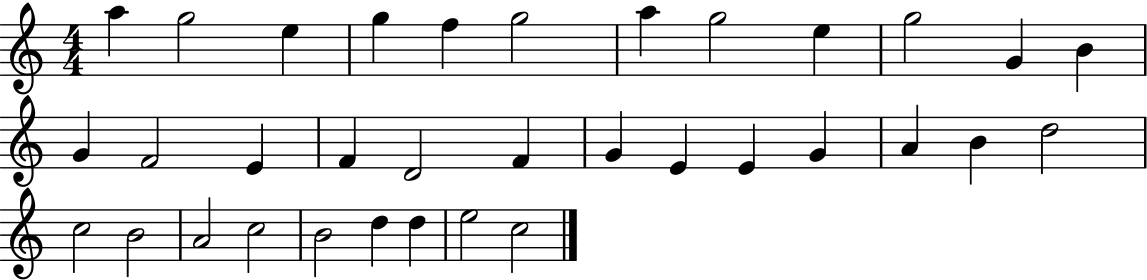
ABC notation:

X:1
T:
M:4/4
L:1/8
K:C
a2 g4 e2 | g2 f2 g4 | a2 g4 e2 | g4 G2 B2 |
G2 F4 E2 | F2 D4 F2 | G2 E2 E2 G2 | A2 B2 d4 |
c4 B4 | A4 c4 | B4 d2 d2 | e4 c4 |]